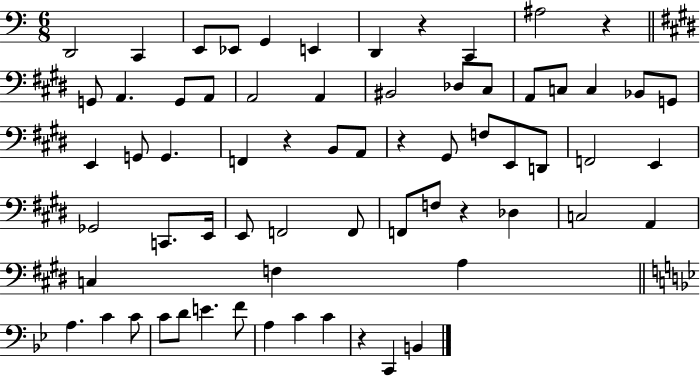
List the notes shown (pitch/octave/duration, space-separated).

D2/h C2/q E2/e Eb2/e G2/q E2/q D2/q R/q C2/q A#3/h R/q G2/e A2/q. G2/e A2/e A2/h A2/q B#2/h Db3/e C#3/e A2/e C3/e C3/q Bb2/e G2/e E2/q G2/e G2/q. F2/q R/q B2/e A2/e R/q G#2/e F3/e E2/e D2/e F2/h E2/q Gb2/h C2/e. E2/s E2/e F2/h F2/e F2/e F3/e R/q Db3/q C3/h A2/q C3/q F3/q A3/q A3/q. C4/q C4/e C4/e D4/e E4/q. F4/e A3/q C4/q C4/q R/q C2/q B2/q